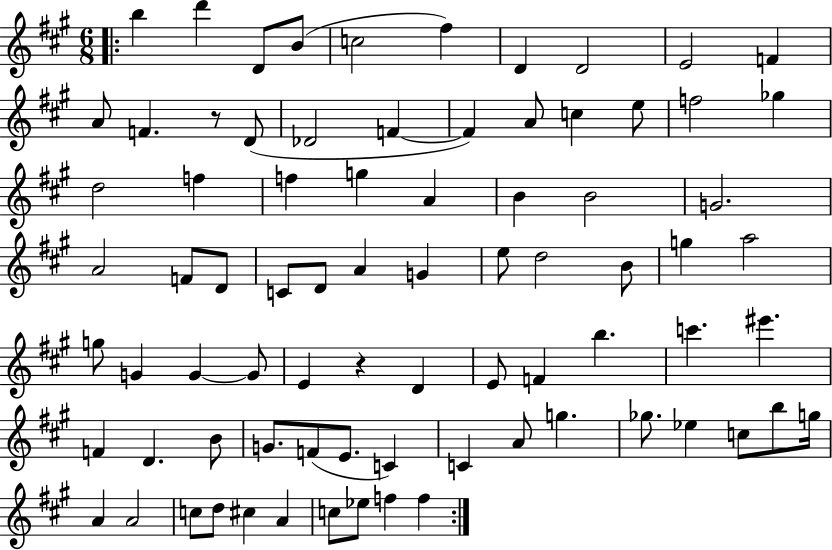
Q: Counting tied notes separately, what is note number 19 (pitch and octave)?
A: E5